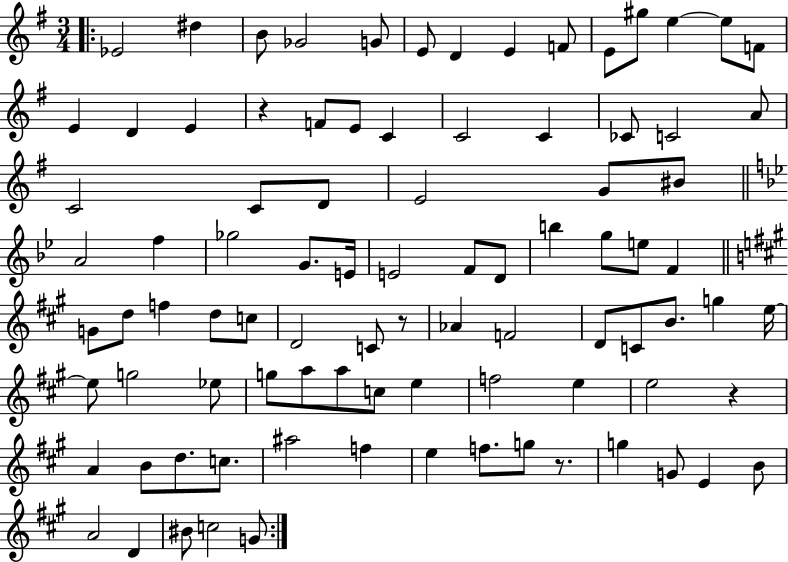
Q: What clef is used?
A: treble